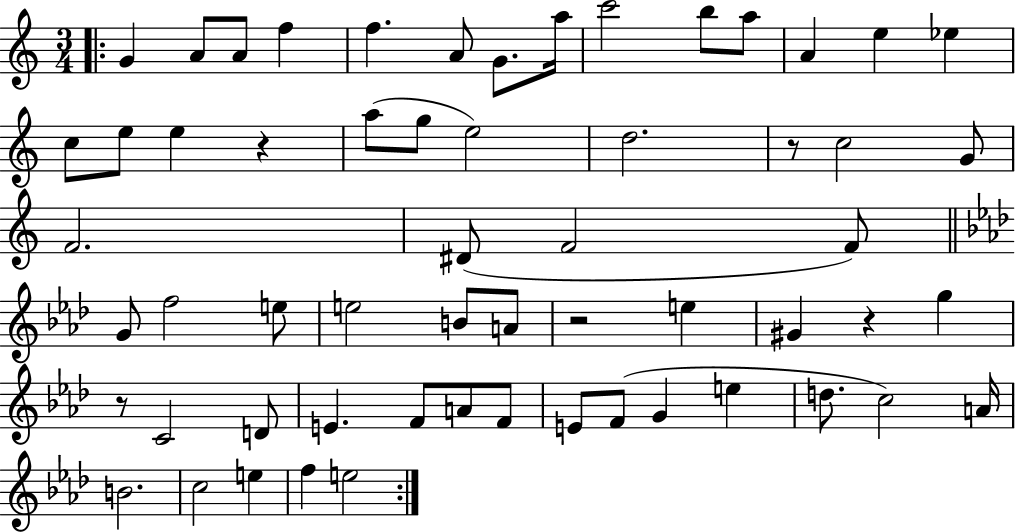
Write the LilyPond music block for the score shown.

{
  \clef treble
  \numericTimeSignature
  \time 3/4
  \key c \major
  \repeat volta 2 { \bar ".|:" g'4 a'8 a'8 f''4 | f''4. a'8 g'8. a''16 | c'''2 b''8 a''8 | a'4 e''4 ees''4 | \break c''8 e''8 e''4 r4 | a''8( g''8 e''2) | d''2. | r8 c''2 g'8 | \break f'2. | dis'8( f'2 f'8) | \bar "||" \break \key aes \major g'8 f''2 e''8 | e''2 b'8 a'8 | r2 e''4 | gis'4 r4 g''4 | \break r8 c'2 d'8 | e'4. f'8 a'8 f'8 | e'8 f'8( g'4 e''4 | d''8. c''2) a'16 | \break b'2. | c''2 e''4 | f''4 e''2 | }
}